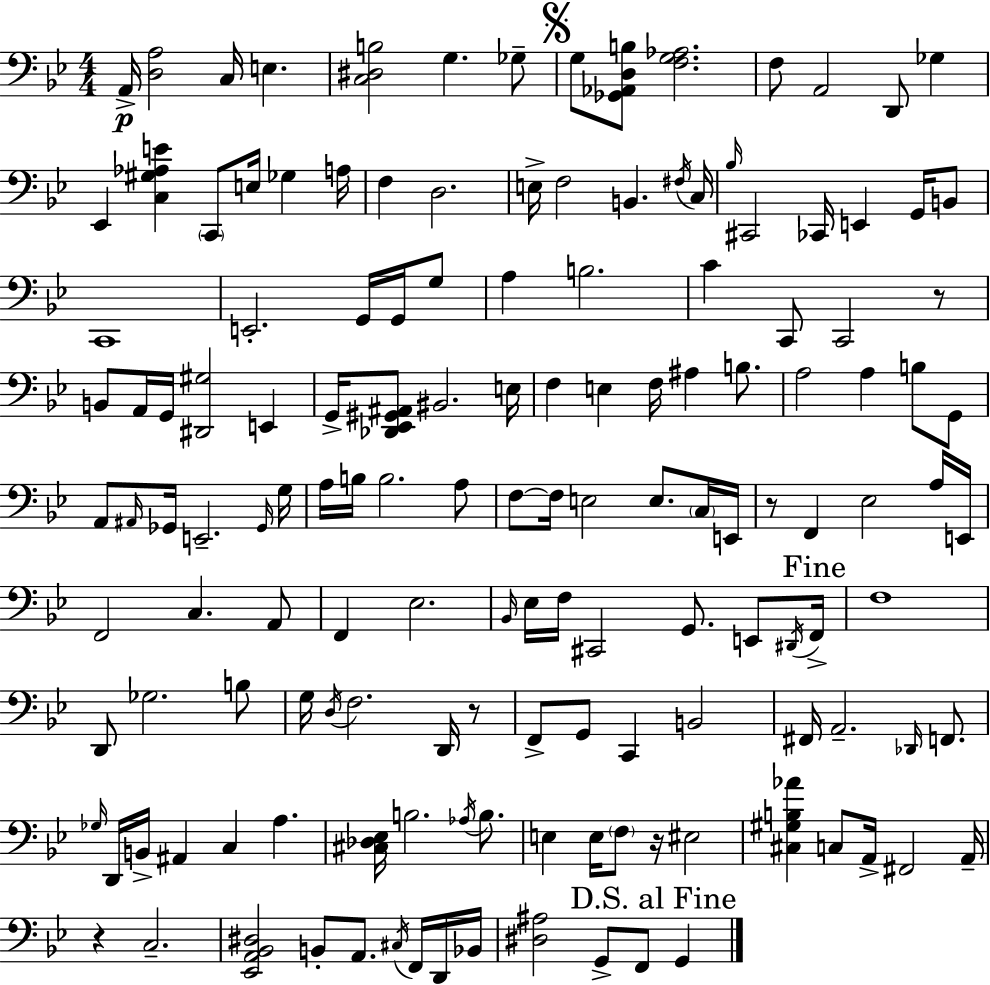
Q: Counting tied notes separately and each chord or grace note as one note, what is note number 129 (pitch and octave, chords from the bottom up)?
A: A2